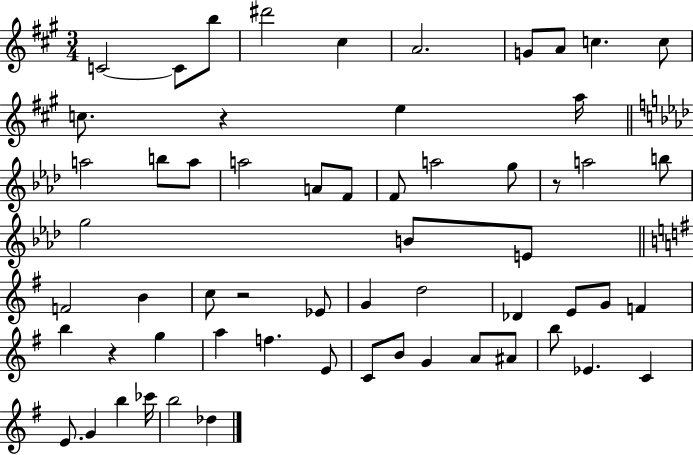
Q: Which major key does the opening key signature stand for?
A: A major